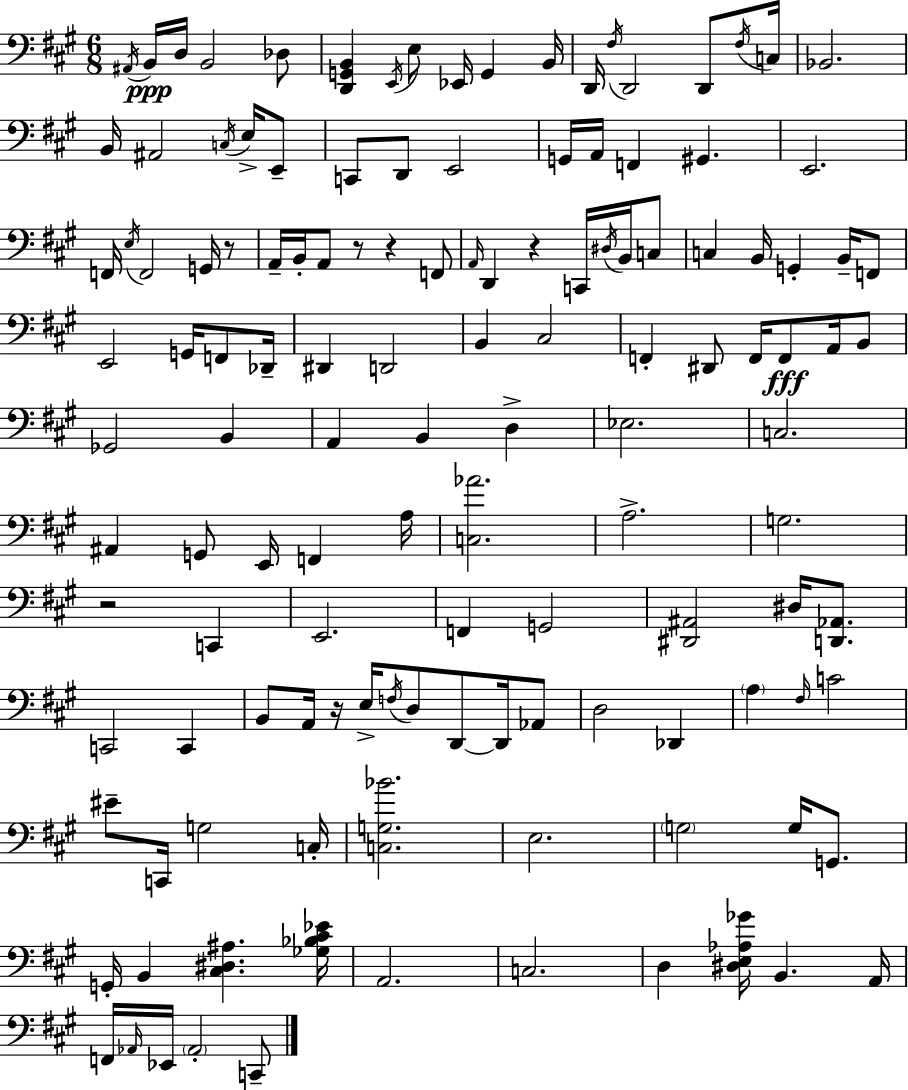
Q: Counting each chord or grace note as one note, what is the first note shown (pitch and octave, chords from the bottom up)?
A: A#2